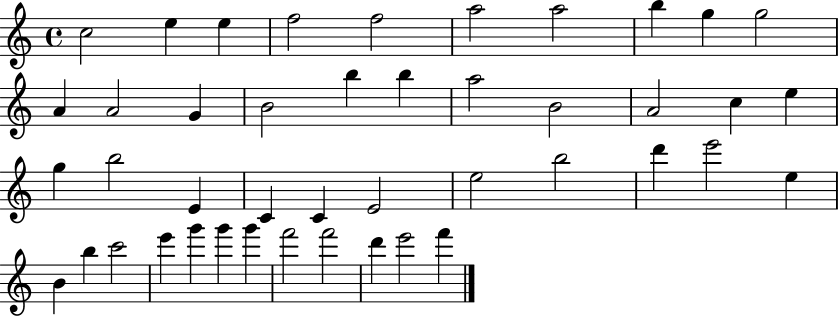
C5/h E5/q E5/q F5/h F5/h A5/h A5/h B5/q G5/q G5/h A4/q A4/h G4/q B4/h B5/q B5/q A5/h B4/h A4/h C5/q E5/q G5/q B5/h E4/q C4/q C4/q E4/h E5/h B5/h D6/q E6/h E5/q B4/q B5/q C6/h E6/q G6/q G6/q G6/q F6/h F6/h D6/q E6/h F6/q